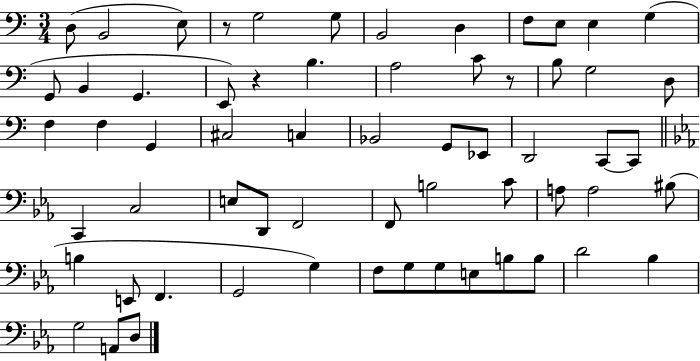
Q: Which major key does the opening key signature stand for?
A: C major